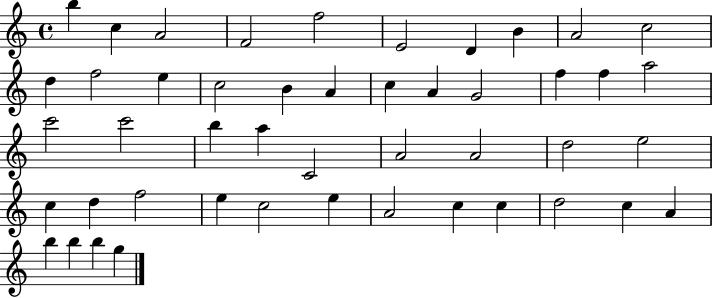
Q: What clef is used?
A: treble